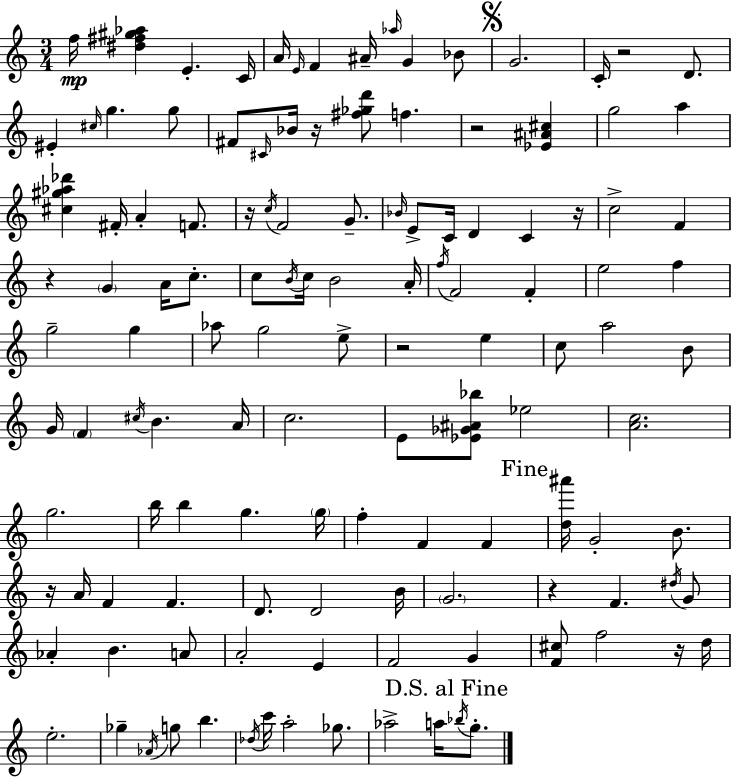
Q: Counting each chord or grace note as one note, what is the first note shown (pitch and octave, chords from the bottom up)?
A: F5